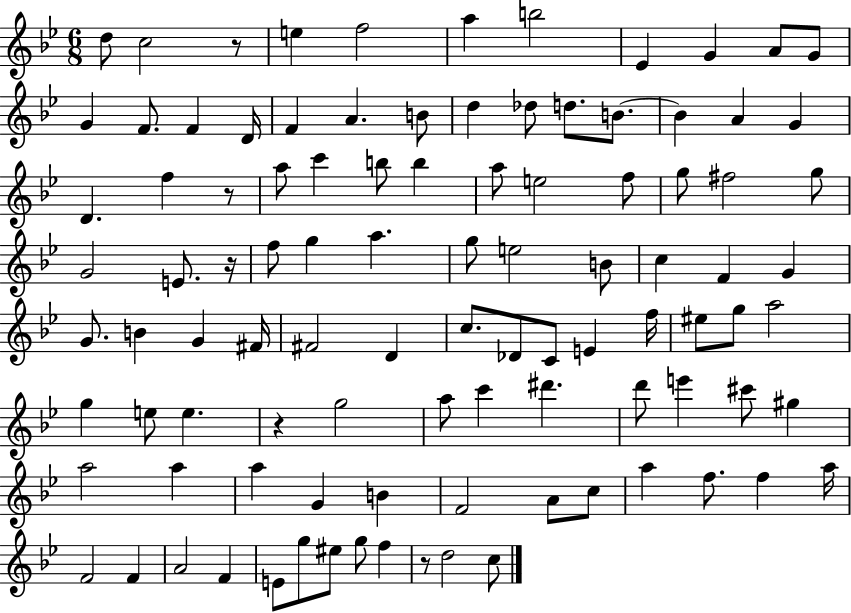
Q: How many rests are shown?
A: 5